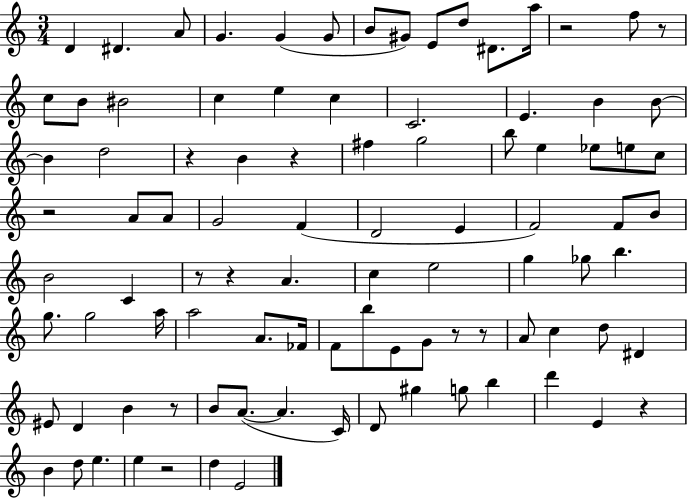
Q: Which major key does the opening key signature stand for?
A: C major